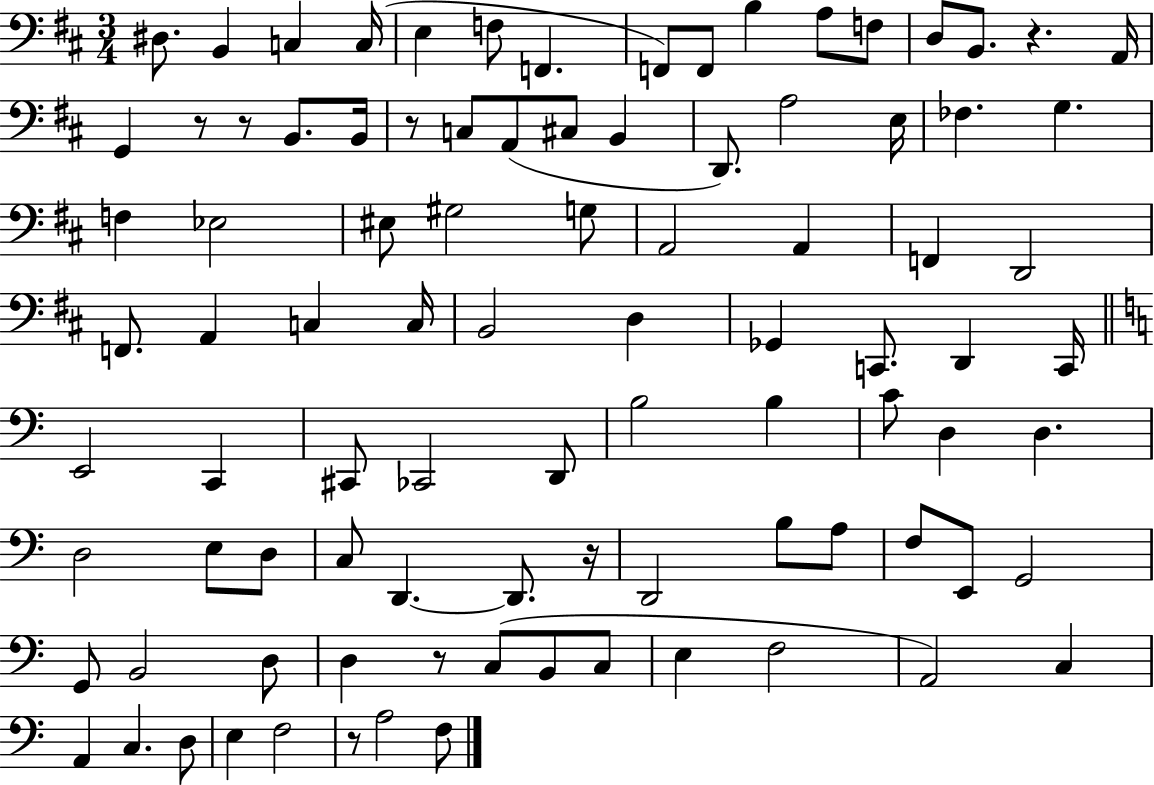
{
  \clef bass
  \numericTimeSignature
  \time 3/4
  \key d \major
  dis8. b,4 c4 c16( | e4 f8 f,4. | f,8) f,8 b4 a8 f8 | d8 b,8. r4. a,16 | \break g,4 r8 r8 b,8. b,16 | r8 c8 a,8( cis8 b,4 | d,8.) a2 e16 | fes4. g4. | \break f4 ees2 | eis8 gis2 g8 | a,2 a,4 | f,4 d,2 | \break f,8. a,4 c4 c16 | b,2 d4 | ges,4 c,8. d,4 c,16 | \bar "||" \break \key a \minor e,2 c,4 | cis,8 ces,2 d,8 | b2 b4 | c'8 d4 d4. | \break d2 e8 d8 | c8 d,4.~ d,8. r16 | d,2 b8 a8 | f8 e,8 g,2 | \break g,8 b,2 d8 | d4 r8 c8( b,8 c8 | e4 f2 | a,2) c4 | \break a,4 c4. d8 | e4 f2 | r8 a2 f8 | \bar "|."
}